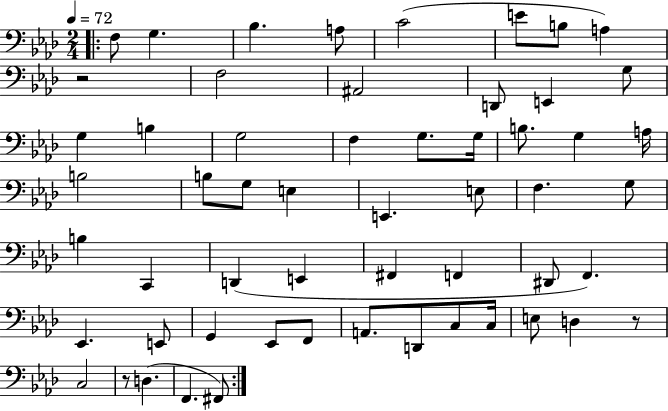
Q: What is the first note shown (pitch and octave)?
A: F3